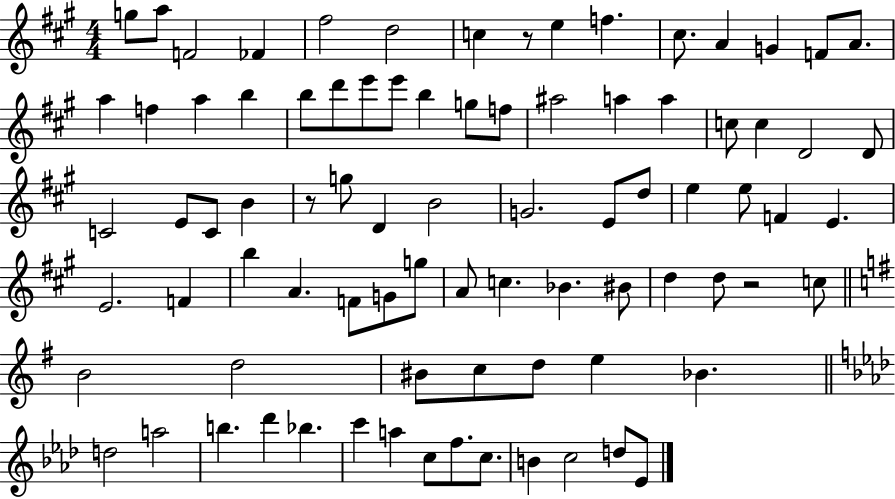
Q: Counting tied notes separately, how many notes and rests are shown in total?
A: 84